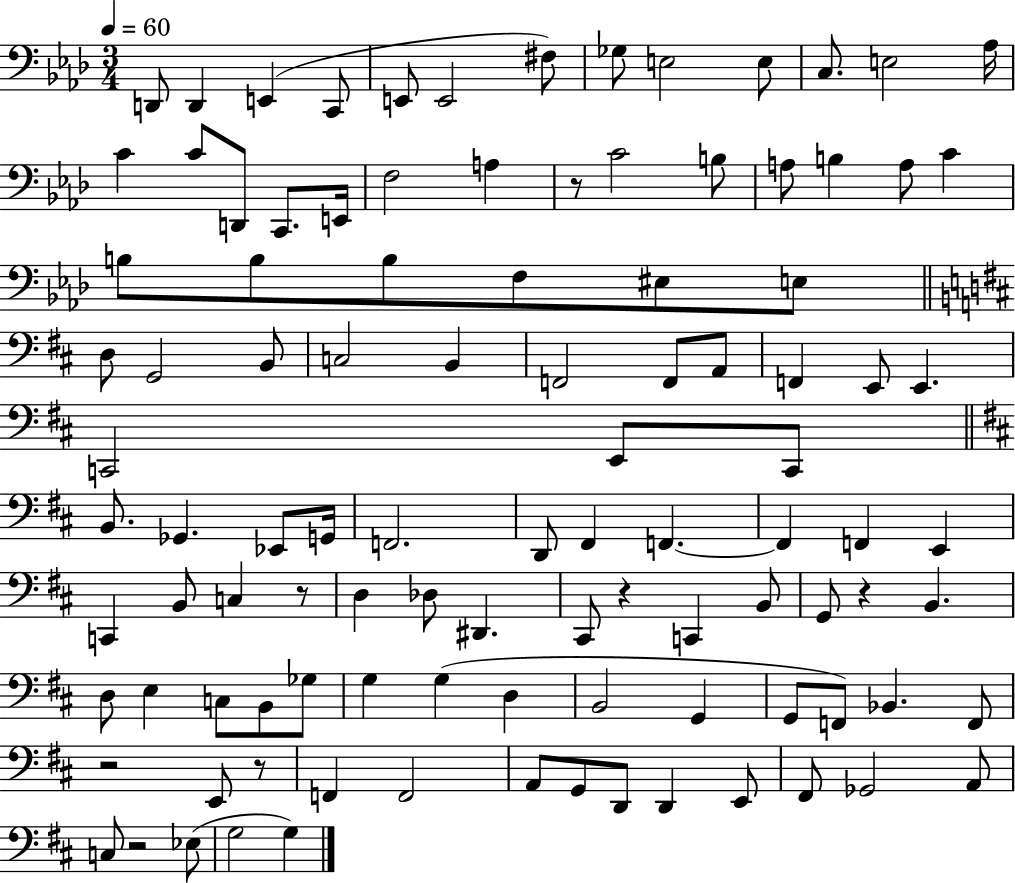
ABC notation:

X:1
T:
M:3/4
L:1/8
Q:1/4=60
K:Ab clef=bass
=D,, =D,,2 (=E,,2 C,, | =E,, =E,,4 ^F,) | _G, =E,4 =E, | C,3/2 =E,4 A,/2 |
C2 C =D,, C,,3/2 =E,,/2 | F,4 =A,2 | z C4 =B, | =A, =B,2 =A, C2 |
=B, =B, =B, F, ^E, =E, ||
K:Bm clef=bass
D, G,,4 B,, | =C,4 B,,2 | =F,,4 =F,, A,, | =F,,2 E,, E,,3 |
=C,,4 E,, =C,, ||
K:D clef=bass
B,,3/2 _G,,3 _E,, =G,,/2 | =F,,6 | D,, F,,2 =F,,3- | =F,,2 =F,,2 E,,2 |
=C,,2 B,, =C,2 z | D,2 _D, ^D,,3 | C,, z2 =C,,2 B,, | G,, z2 B,,3 |
D, E,2 =C, B,, _G, | G,2 (G,2 D,2 | B,,4 G,,2 | G,, =F,,) _B,,3 =F,, |
z4 E,, z | =F,,2 =F,,4 | A,, G,, D,, D,,2 E,, | F,, _G,,4 A,, |
=C, z4 (_E, | G,4 G,2) |]